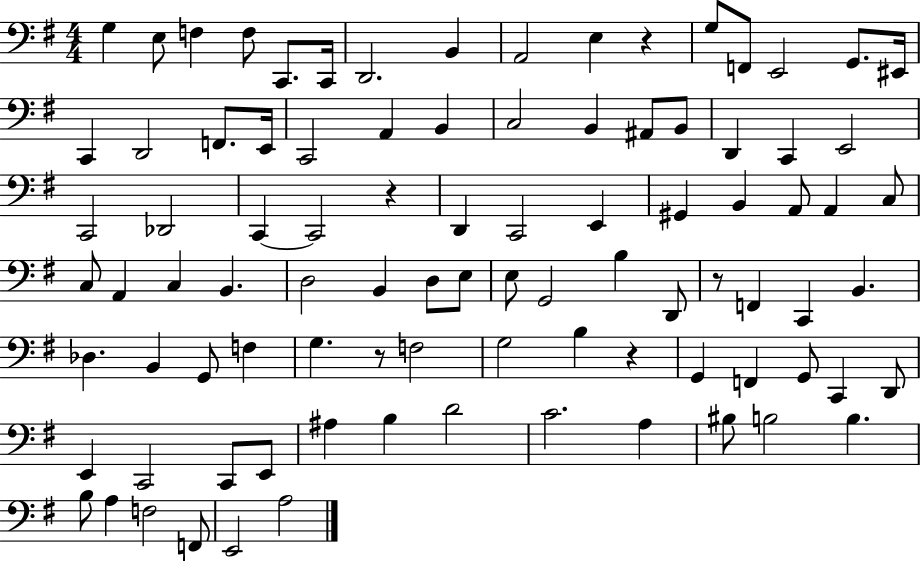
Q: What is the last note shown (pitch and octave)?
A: A3